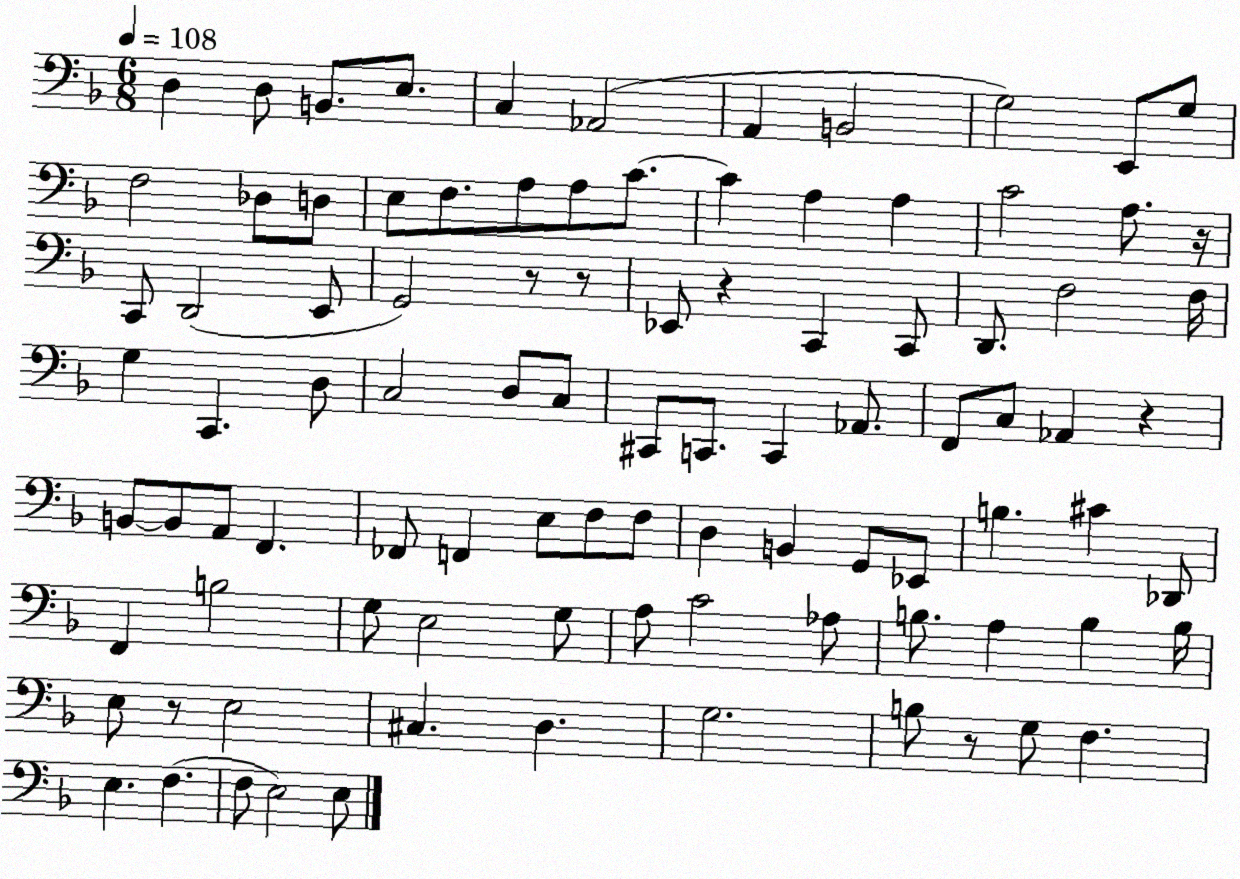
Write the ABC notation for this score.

X:1
T:
M:6/8
L:1/8
Q:1/4=108
K:F clef=bass
D,2 D, =B,,3/2 E,3/2 | C,2 (_A,,4 | A,,2 =B,,4 | G,4) E,, G, |
F,4 _D, =D, | E, F,3/2 A, A, C3/2- | C2 A,2 A,2 | C4 A,3/2 z/2 |
C,, (D,,4 E,, | G,,4) z z | _E,, z2 C,,2 C,, | D,,3/2 F,4 F,/2 |
G,2 C,,3 D, | C,4 D, C, | ^C,, =C,,3/2 =C,,2 _A,,3/2 | F,, C, _A,,2 z2 |
=B,,- =B,, A,, F,,3 | _F,, =F,,2 E, =F, =F, | D,2 =B,,2 G,, _E,, | =B,3 ^C2 _D,, |
F,,2 =B,4 | G, E,4 G, | A, C4 _A, | =B,3/2 A,2 =B,2 =B,/2 |
E, z E,4 | ^C,3 D,3 | G,6 | =B, z G, F,3 |
E,3 (F,3 | F, E,4) E, |]